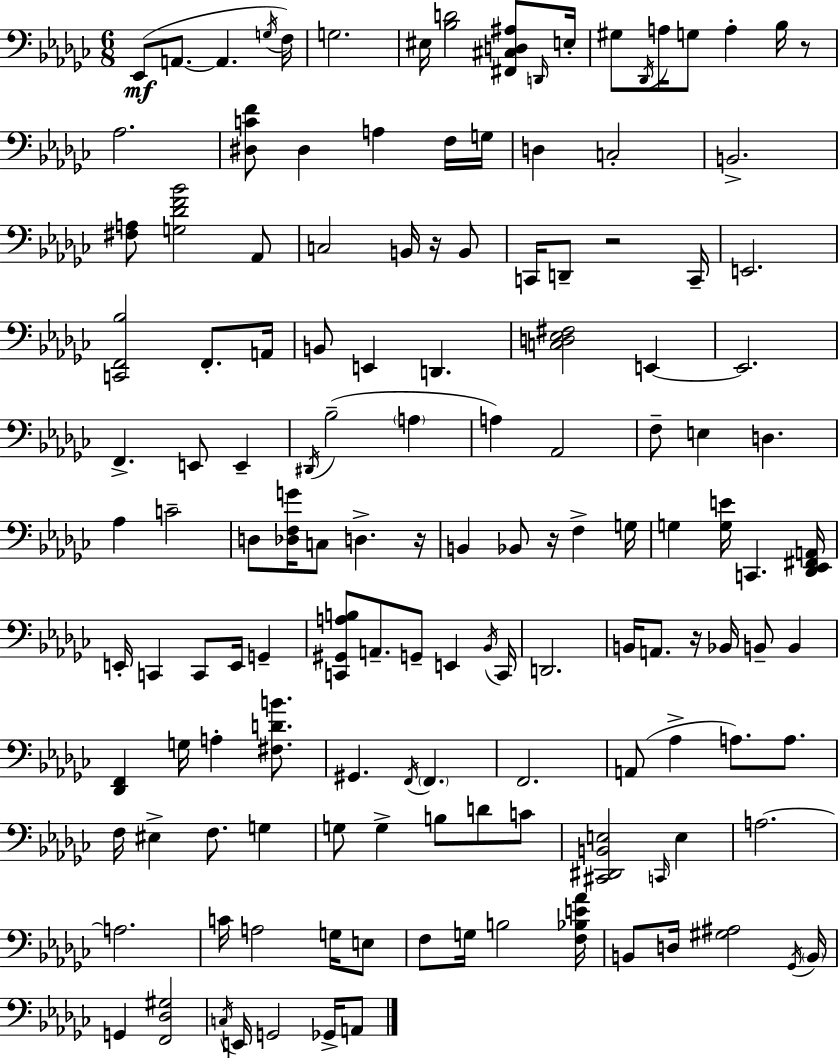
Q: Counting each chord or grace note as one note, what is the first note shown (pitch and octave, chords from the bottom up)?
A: Eb2